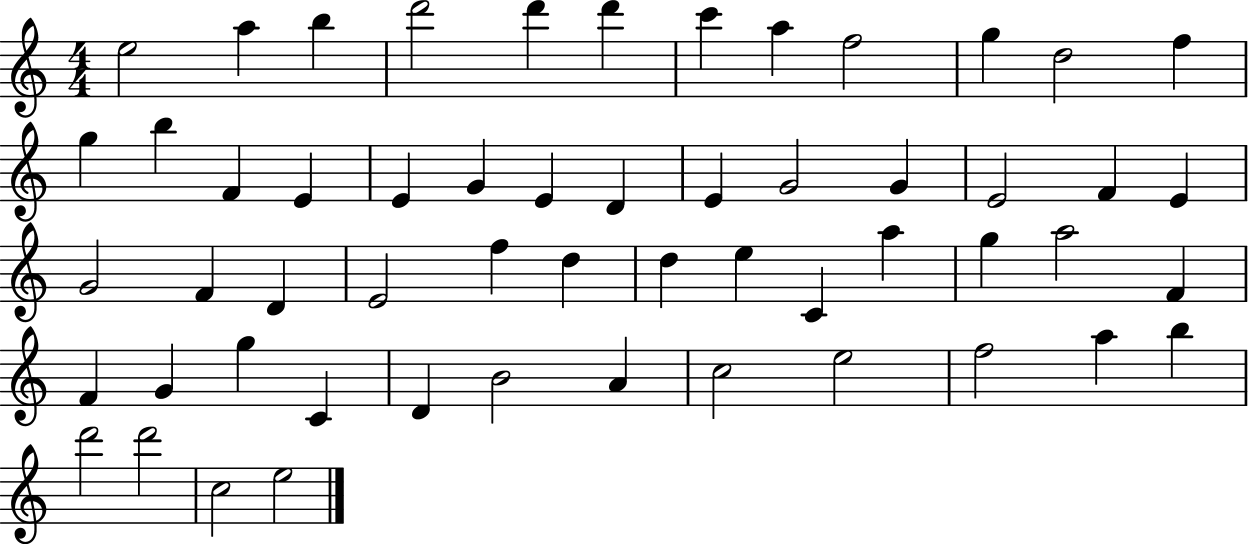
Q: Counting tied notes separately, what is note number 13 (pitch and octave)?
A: G5